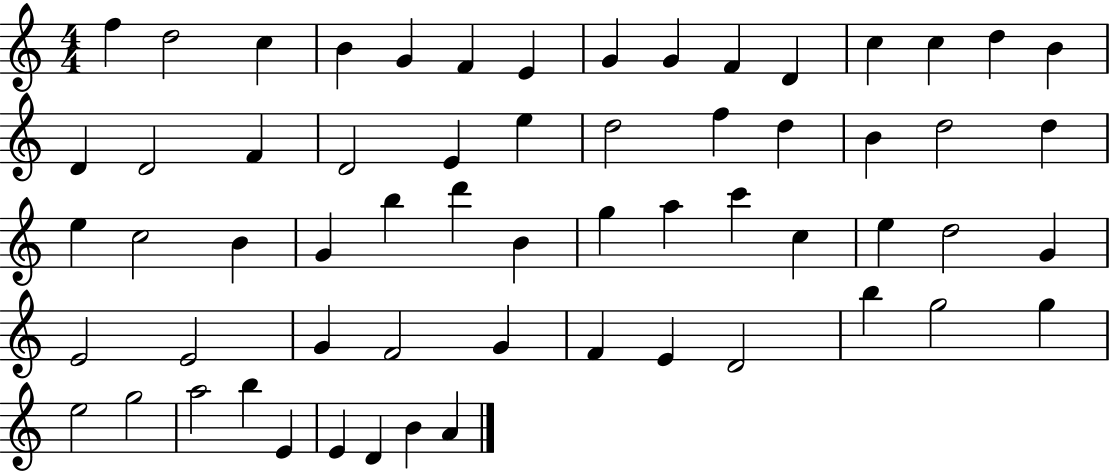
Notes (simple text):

F5/q D5/h C5/q B4/q G4/q F4/q E4/q G4/q G4/q F4/q D4/q C5/q C5/q D5/q B4/q D4/q D4/h F4/q D4/h E4/q E5/q D5/h F5/q D5/q B4/q D5/h D5/q E5/q C5/h B4/q G4/q B5/q D6/q B4/q G5/q A5/q C6/q C5/q E5/q D5/h G4/q E4/h E4/h G4/q F4/h G4/q F4/q E4/q D4/h B5/q G5/h G5/q E5/h G5/h A5/h B5/q E4/q E4/q D4/q B4/q A4/q